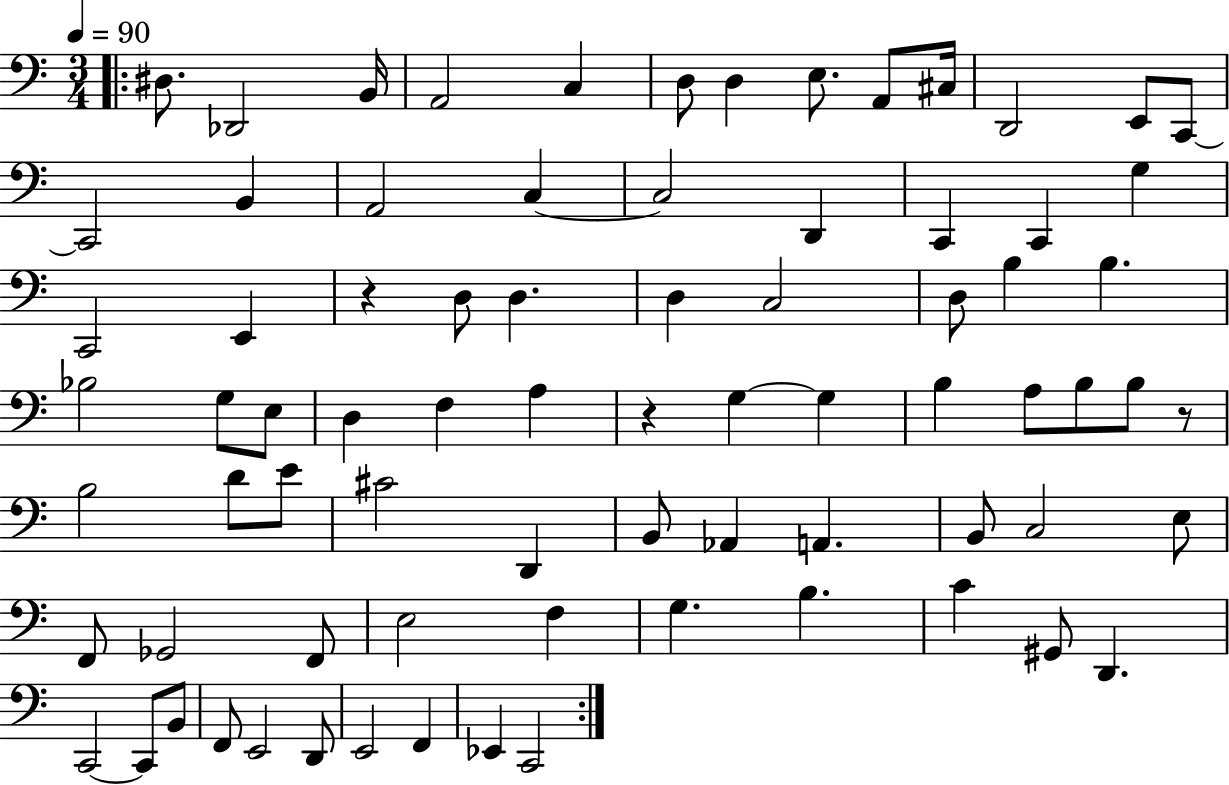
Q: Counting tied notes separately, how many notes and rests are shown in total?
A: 77